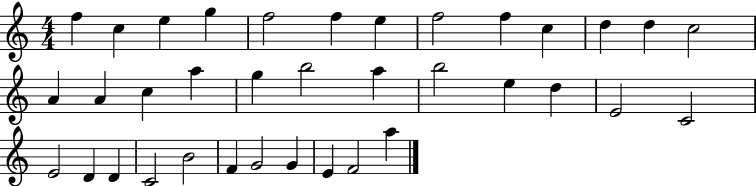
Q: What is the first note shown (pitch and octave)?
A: F5